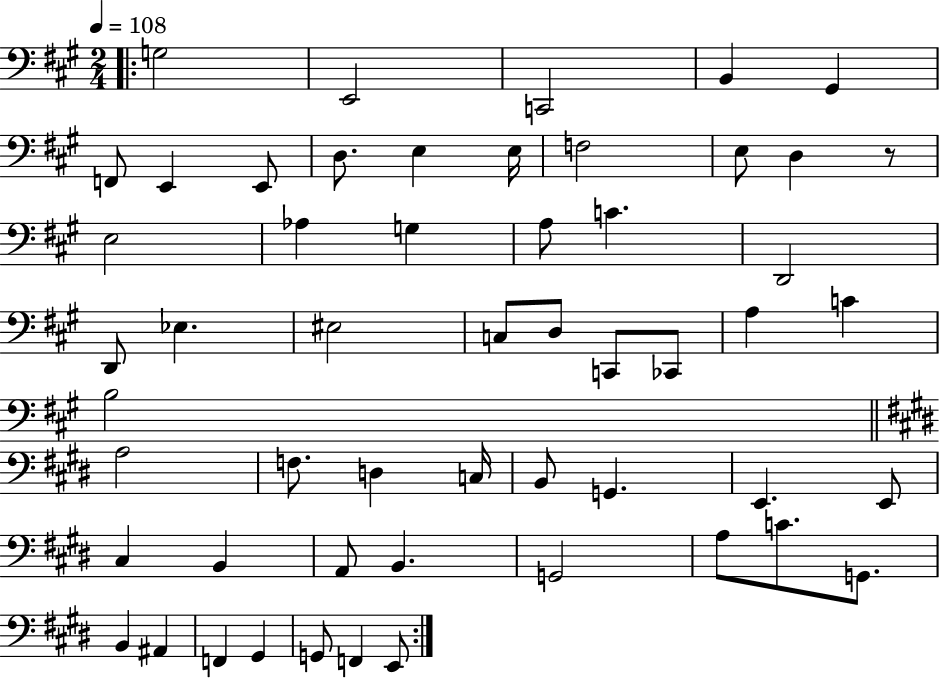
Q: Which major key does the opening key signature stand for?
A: A major